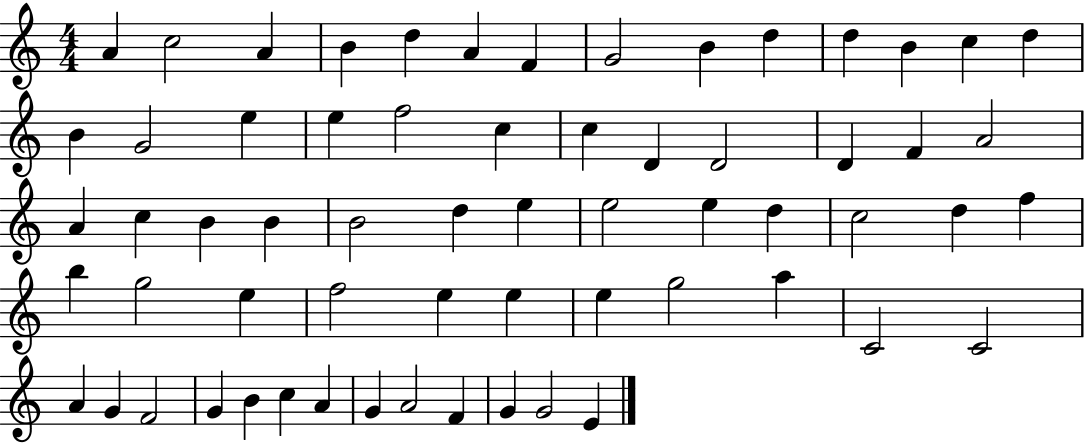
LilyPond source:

{
  \clef treble
  \numericTimeSignature
  \time 4/4
  \key c \major
  a'4 c''2 a'4 | b'4 d''4 a'4 f'4 | g'2 b'4 d''4 | d''4 b'4 c''4 d''4 | \break b'4 g'2 e''4 | e''4 f''2 c''4 | c''4 d'4 d'2 | d'4 f'4 a'2 | \break a'4 c''4 b'4 b'4 | b'2 d''4 e''4 | e''2 e''4 d''4 | c''2 d''4 f''4 | \break b''4 g''2 e''4 | f''2 e''4 e''4 | e''4 g''2 a''4 | c'2 c'2 | \break a'4 g'4 f'2 | g'4 b'4 c''4 a'4 | g'4 a'2 f'4 | g'4 g'2 e'4 | \break \bar "|."
}